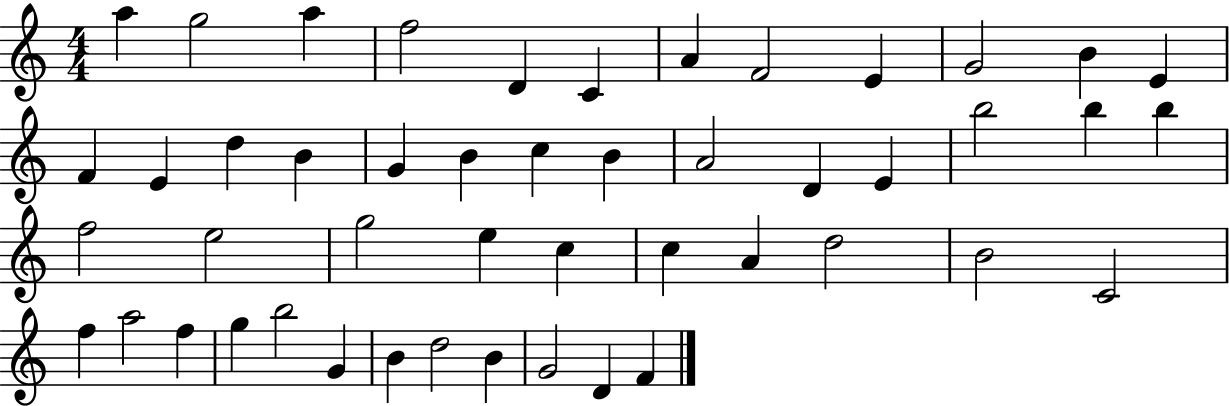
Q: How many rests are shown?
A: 0